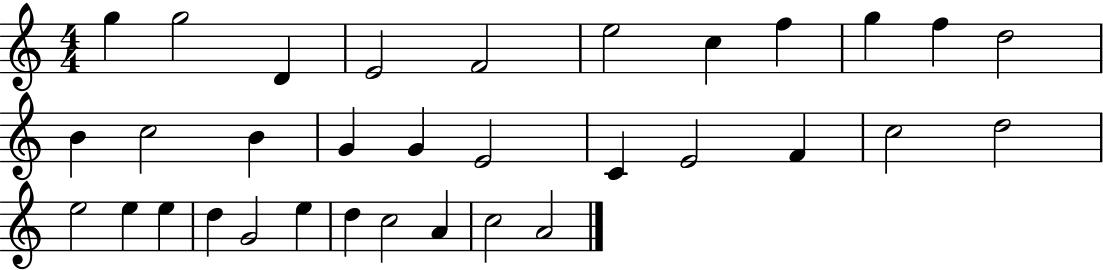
X:1
T:
M:4/4
L:1/8
K:C
g2 g4 D2 | E4 F4 | e4 c2 f2 | g2 f2 d4 |
B2 c4 B2 | G2 G2 E4 | C2 E4 F2 | c4 d4 |
e4 e2 e2 | d2 G4 e2 | d2 c4 A2 | c4 A4 |]